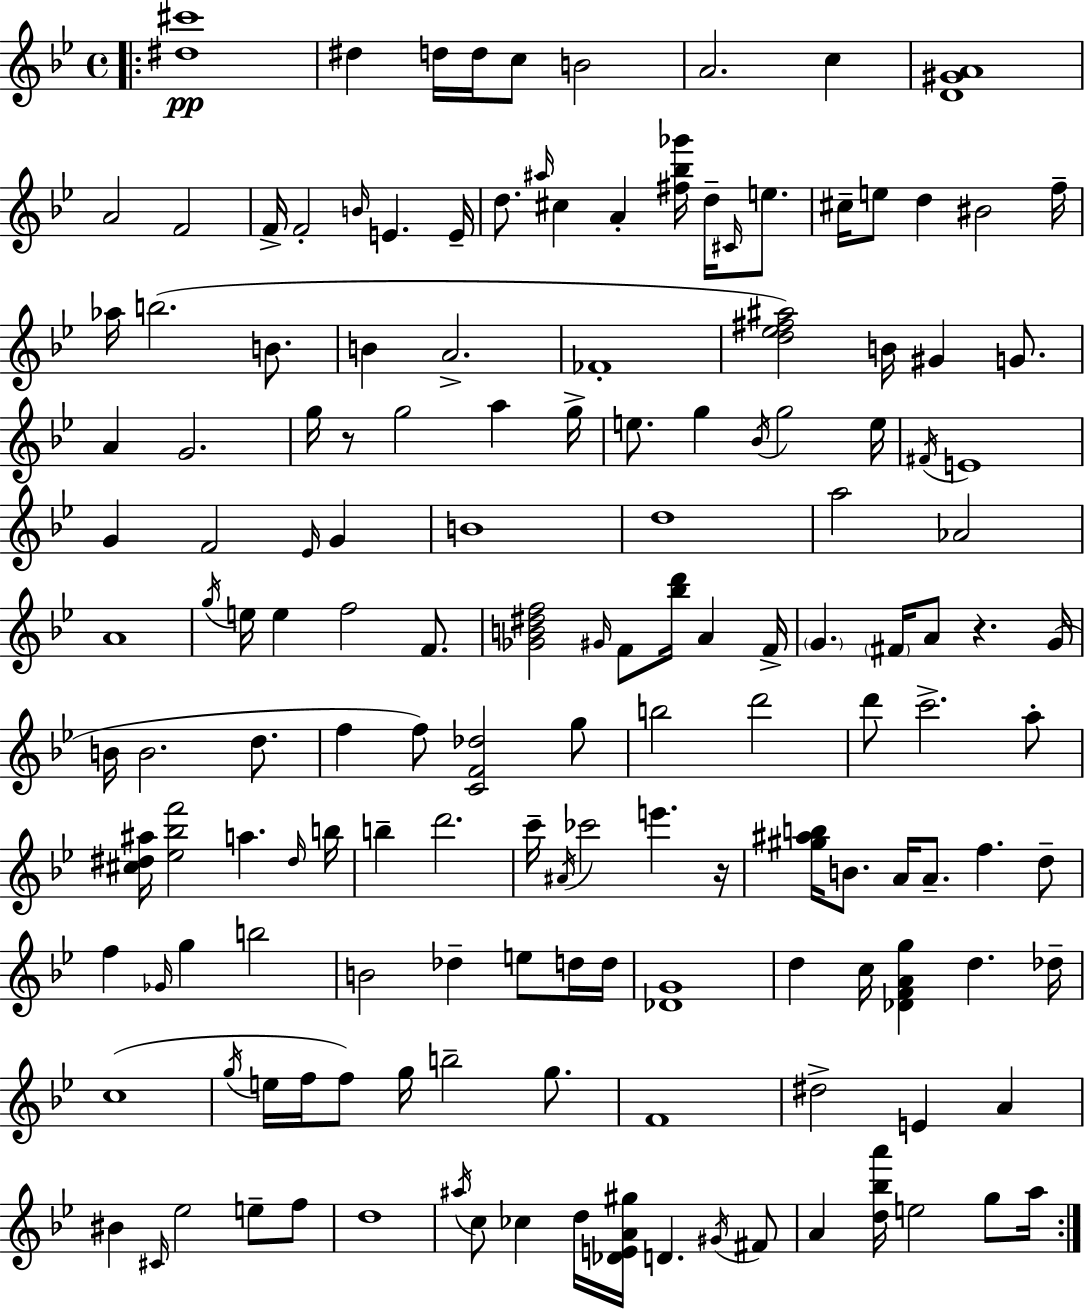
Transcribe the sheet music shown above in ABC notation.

X:1
T:
M:C
L:1/8
K:Gm
|: !pp![^d^c']8 | ^d2 =d/2 =d/2 c =B4 | A6 c2 | [D^GA]8 |
A4 F4 | !accent!F/2 .F4 {=B/2} =E3 !tenuto!=E/2 | d3/2 {^a/2} ^c2 .=A2 [^fb_g']/2 !tenuto!d/2 {^C/2} =e3/2 | !tenuto!^c/2 =e d2 ^B4 !tenuto!f/2 |
_a/2 (=b6 =B3/2 | =B2 !accent!A6 | ._F8 | [de^f^a]4) =B/2 ^G2 =G3/2 |
A2 G6 | g/2 z g4 a2 !accent!g/2 | =e3/2 g2 {/B/2} g4 =e/2 | {/^F/2} =E8 |
G2 F4 {E/2} G2 | =B8 | d8 | a4 _A4 |
A8 | {/g/2} =e/2 =e2 f4 F3/2 | [_G=B^df]4 {^G/2} F [_b=d']/2 A2 !accent!F/2 | G3 ^F/2 A z3 (G/2 |
=B/2 =B6 d3/2 | f2 f) [CF_d]4 g | =b4 d'4 | d' !accent!c'6 .a |
[^c^d^a]/2 [ebf']4 =a3 {^d/2} =b/2 | !tenuto!=b2 d'6 | !tenuto!c'/2 {/^A/2} _c'4 =e'3 z/2 | [^g^a=b]/2 =B3/2 =A/2 !tenuto!=A3/2 f3 !tenuto!d |
f2 {_G/2} =g2 =b4 | =B4 !tenuto!_d2 =e =d/2 =d/2 | [_DG]8 | d2 c/2 [_DFAg]2 =d3 !tenuto!_d/2 |
(c8 | {/g/2} =e/2 f/2 f) g/2 !tenuto!=b4 g3/2 | F8 | !accent!^d4 =E2 A2 |
^B2 {^C/2} e4 !tenuto!=e f | d8 | {/^a/2} c _c2 d/2 [_D=E=A^g]/2 =D3 {/^G/2} ^F | A2 [dba']/2 =e4 g a/2 :|